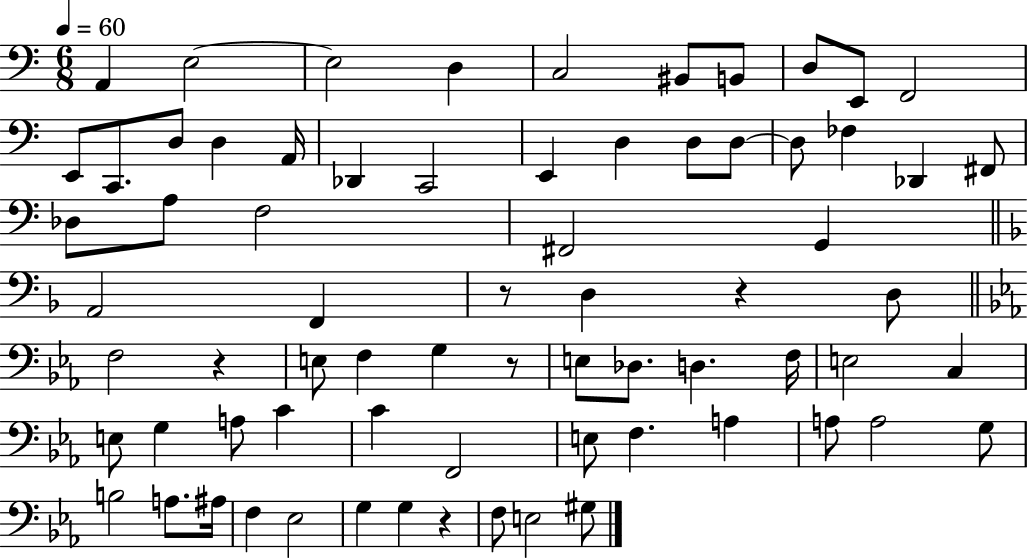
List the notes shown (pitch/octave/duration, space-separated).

A2/q E3/h E3/h D3/q C3/h B#2/e B2/e D3/e E2/e F2/h E2/e C2/e. D3/e D3/q A2/s Db2/q C2/h E2/q D3/q D3/e D3/e D3/e Fb3/q Db2/q F#2/e Db3/e A3/e F3/h F#2/h G2/q A2/h F2/q R/e D3/q R/q D3/e F3/h R/q E3/e F3/q G3/q R/e E3/e Db3/e. D3/q. F3/s E3/h C3/q E3/e G3/q A3/e C4/q C4/q F2/h E3/e F3/q. A3/q A3/e A3/h G3/e B3/h A3/e. A#3/s F3/q Eb3/h G3/q G3/q R/q F3/e E3/h G#3/e